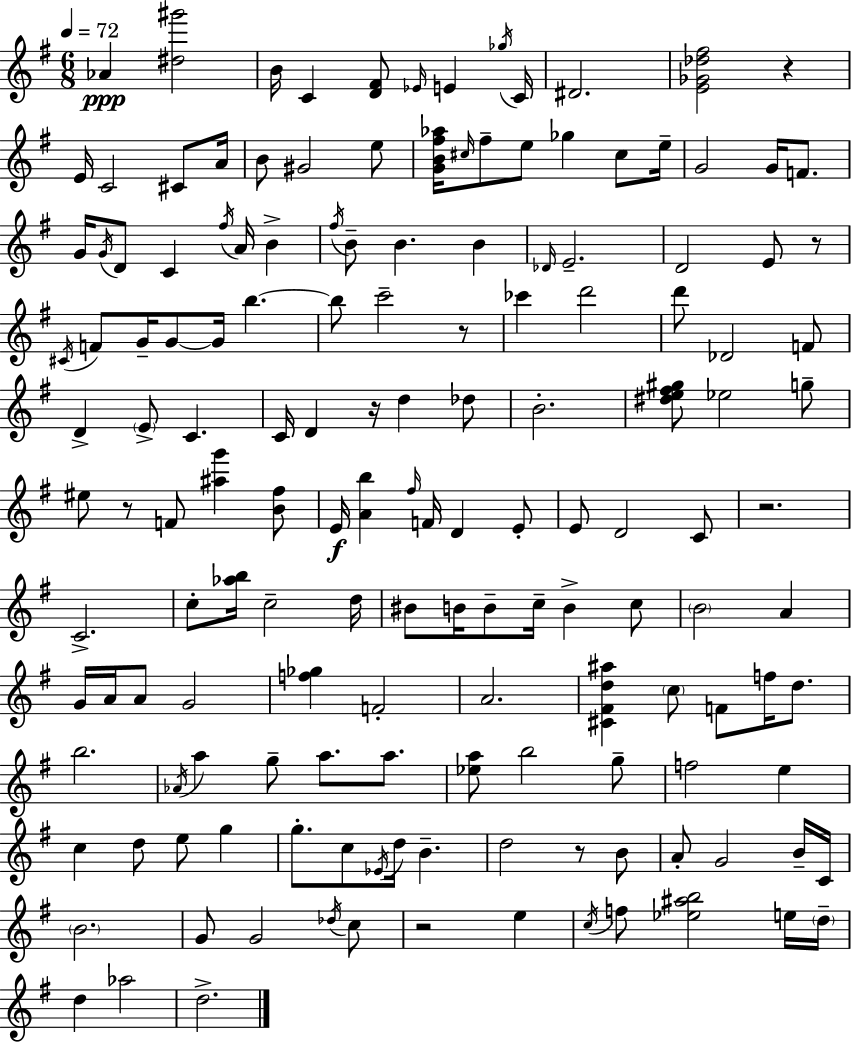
X:1
T:
M:6/8
L:1/8
Q:1/4=72
K:Em
!ppp!_A2 [^d^g']4 | B/2 C2 [DF] {_E/2} =E2 {/_g/2} C/2 | ^D6 | [E_G_df]4 z2 |
E/2 C4 ^C A/2 | B ^G4 e | [GBf_a]/2 {^c/2} !tenuto!f e _g2 ^c !tenuto!e/2 | G4 G/2 =F3/2 |
G/2 {/G/2} D C2 {/f/2} A/2 !accent!B2 | {/f/2} !tenuto!B B3 B2 | {_D/2} !tenuto!E6 | D4 E z |
{/^C/2} =F !tenuto!G/2 G- G/2 b3- | b !tenuto!c'4 z | _c'2 d'4 | d' _D4 =F |
!accent!D2 !accent!E C3 | C/2 D2 z/2 d2 _d | .B6 | [^def^g] _e4 !tenuto!=g |
^e z =F [^ag']2 [B^f] | !f!E/2 [Ab]2 {f/2} =F/2 D2 .E | E D4 C | z6 |
!accent!C6 | .c [_ab]/2 !tenuto!c4 d/2 | ^B =B/2 !tenuto!=B !tenuto!c/2 !accent!=B2 c | B4 A2 |
G/2 A/2 A G4 | [=f_g]2 .=F4 | A6 | [^CFd^a]2 =c =F =f/2 d3/2 |
b6 | {/_A/2} =a2 !tenuto!g =a3/2 =a3/2 | [_ea] b4 !tenuto!g | =f4 e2 |
c2 d e g2 | .g3/2 c {/_E/2} d/2 !tenuto!B3 | d4 z B | .A G4 !tenuto!B/2 C/2 |
B6 | G G4 {/_d/2} c | z4 e2 | {/c/2} =f [_e^ab]4 =e/2 !tenuto!d/2 |
d2 _a4 | !accent!d6 |]